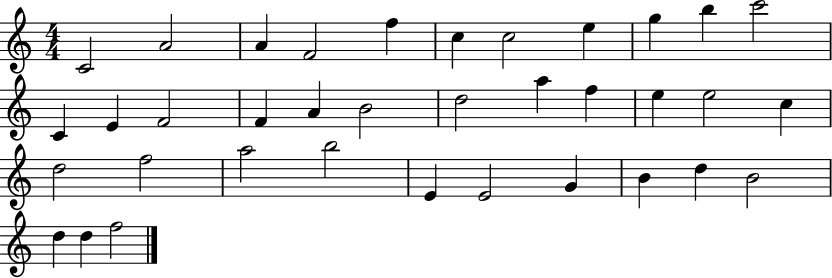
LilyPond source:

{
  \clef treble
  \numericTimeSignature
  \time 4/4
  \key c \major
  c'2 a'2 | a'4 f'2 f''4 | c''4 c''2 e''4 | g''4 b''4 c'''2 | \break c'4 e'4 f'2 | f'4 a'4 b'2 | d''2 a''4 f''4 | e''4 e''2 c''4 | \break d''2 f''2 | a''2 b''2 | e'4 e'2 g'4 | b'4 d''4 b'2 | \break d''4 d''4 f''2 | \bar "|."
}